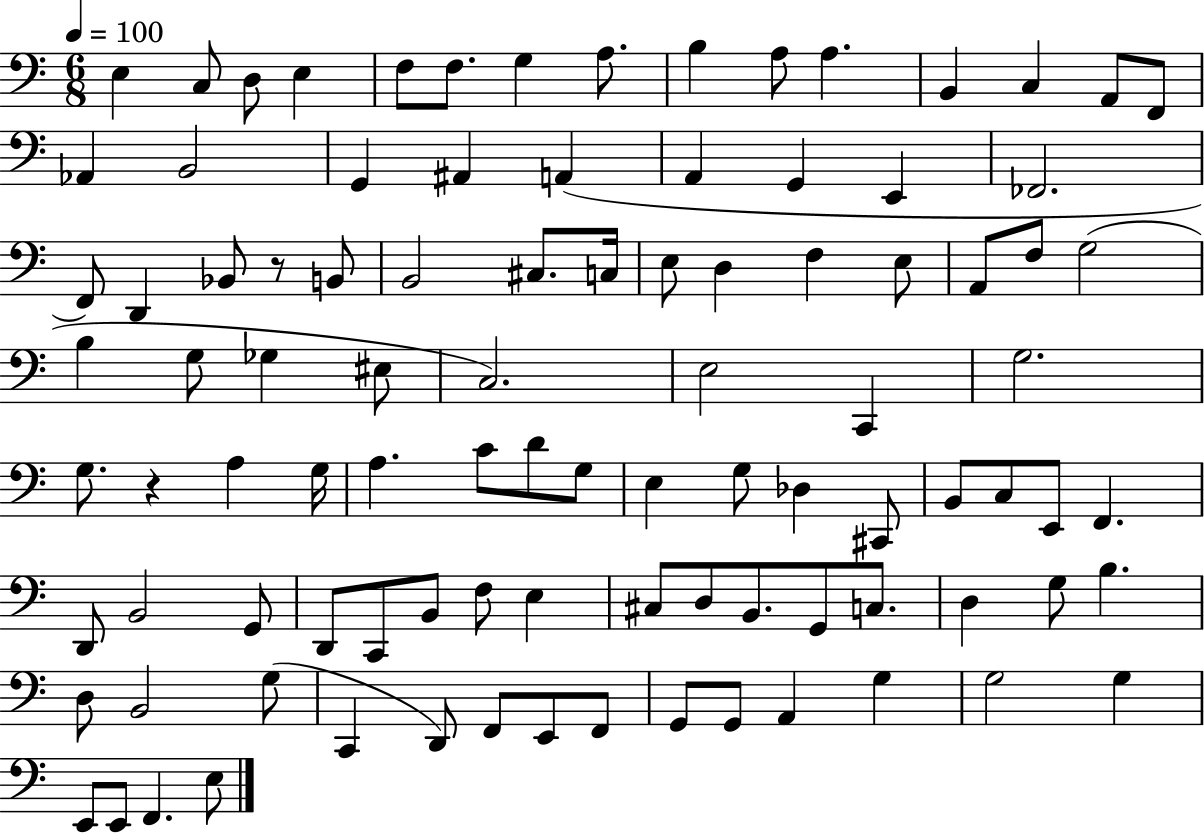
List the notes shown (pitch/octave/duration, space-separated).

E3/q C3/e D3/e E3/q F3/e F3/e. G3/q A3/e. B3/q A3/e A3/q. B2/q C3/q A2/e F2/e Ab2/q B2/h G2/q A#2/q A2/q A2/q G2/q E2/q Fb2/h. F2/e D2/q Bb2/e R/e B2/e B2/h C#3/e. C3/s E3/e D3/q F3/q E3/e A2/e F3/e G3/h B3/q G3/e Gb3/q E#3/e C3/h. E3/h C2/q G3/h. G3/e. R/q A3/q G3/s A3/q. C4/e D4/e G3/e E3/q G3/e Db3/q C#2/e B2/e C3/e E2/e F2/q. D2/e B2/h G2/e D2/e C2/e B2/e F3/e E3/q C#3/e D3/e B2/e. G2/e C3/e. D3/q G3/e B3/q. D3/e B2/h G3/e C2/q D2/e F2/e E2/e F2/e G2/e G2/e A2/q G3/q G3/h G3/q E2/e E2/e F2/q. E3/e